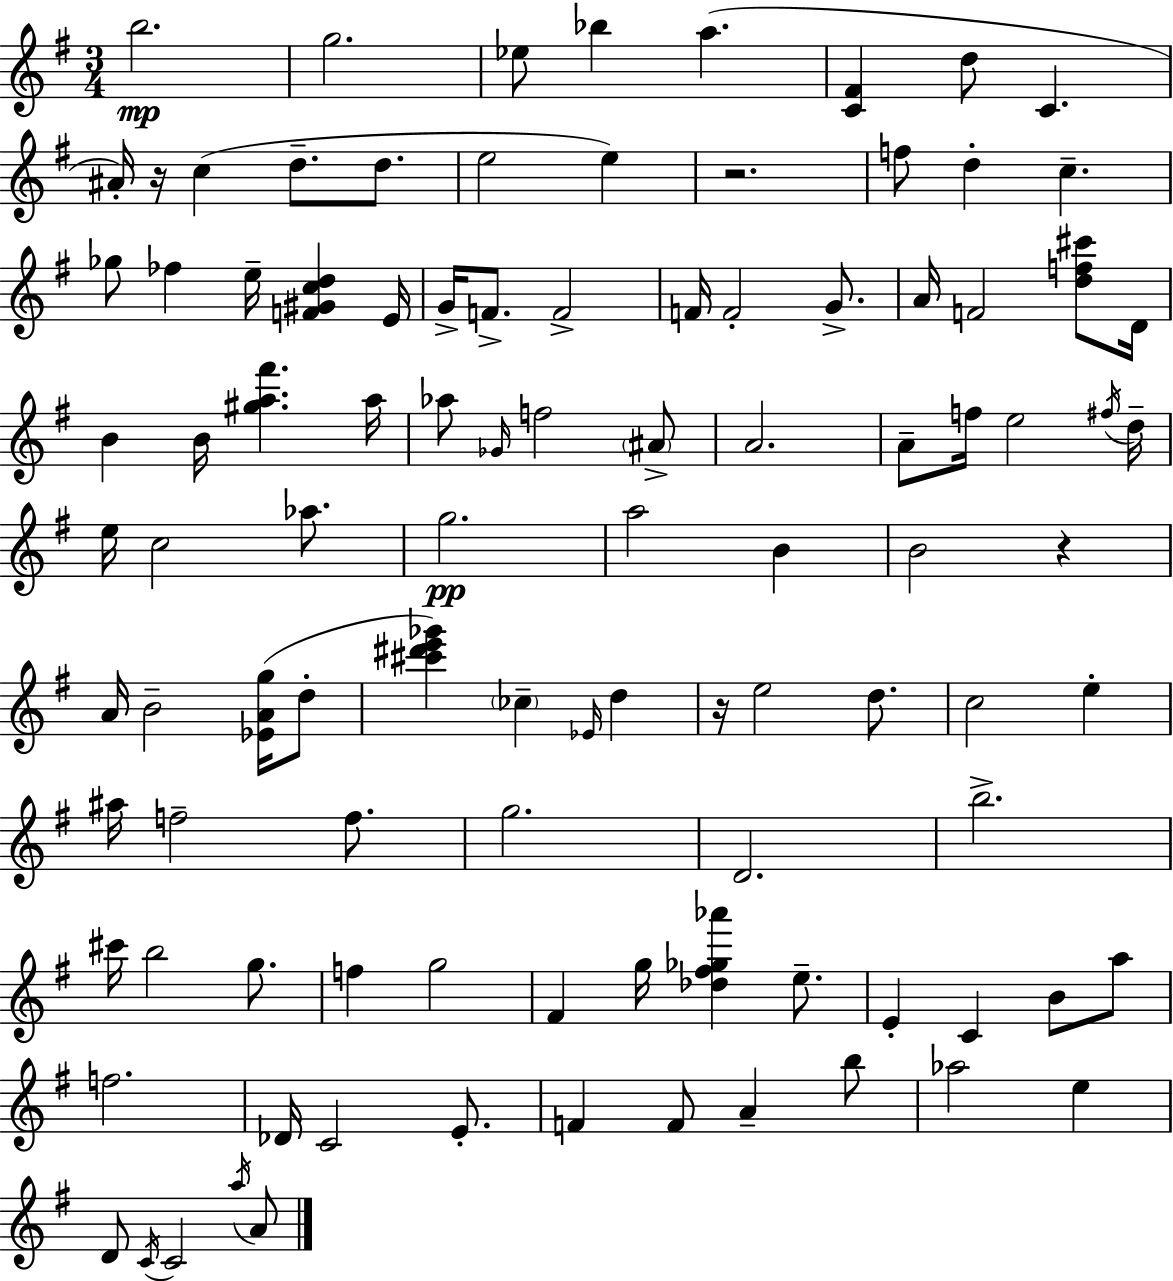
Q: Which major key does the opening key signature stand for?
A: G major